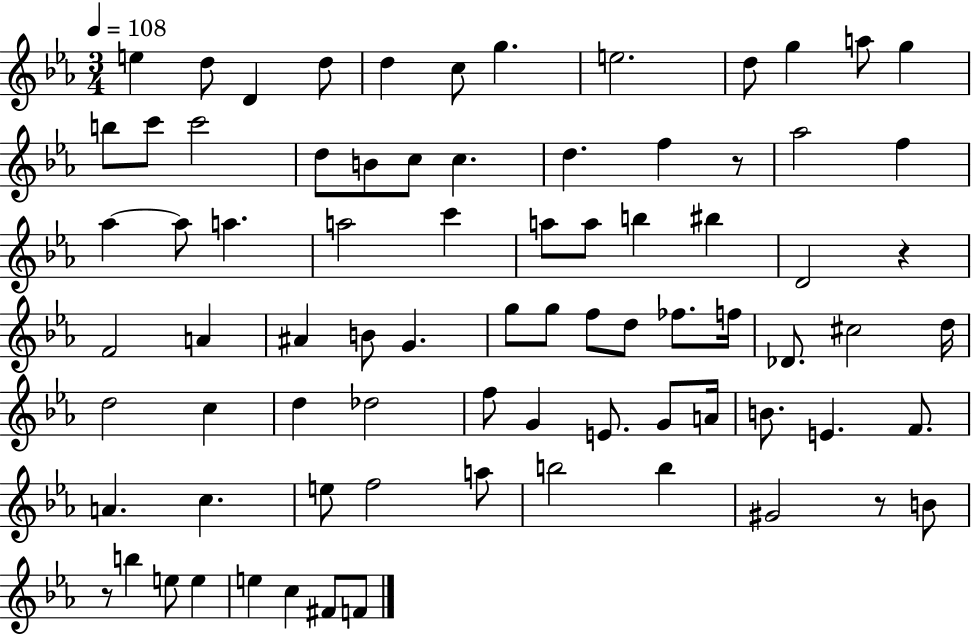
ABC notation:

X:1
T:
M:3/4
L:1/8
Q:1/4=108
K:Eb
=e2 d D2 d | d2 c g3 | =e6 | d g2 =a g2 |
=b c' c'4 | d =B c c3 | d3 f2 z | a4 f2 |
a2- a =a3 | =a4 c'2 | =a =a =b2 ^b2 | D4 z2 |
F4 =A2 | ^A2 =B G3 | g g f d _f3/2 =f/2 | _D3/2 ^c4 =d/2 |
d4 c2 | d2 _d4 | f G2 =E3/2 G =A/2 | =B3/2 =E3 F3/2 |
=A3 c3 | =e f4 =a | =b4 =b2 | ^G4 z =B |
z =b2 =e =e2 | =e2 c2 ^F =F |]